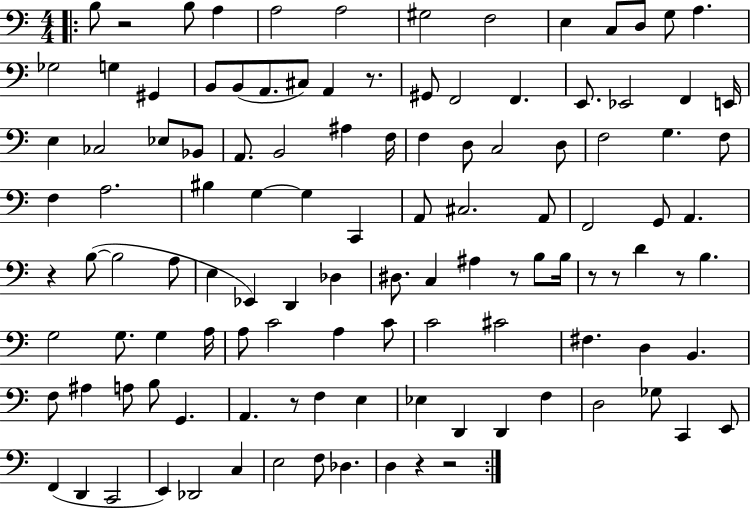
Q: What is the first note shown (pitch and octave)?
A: B3